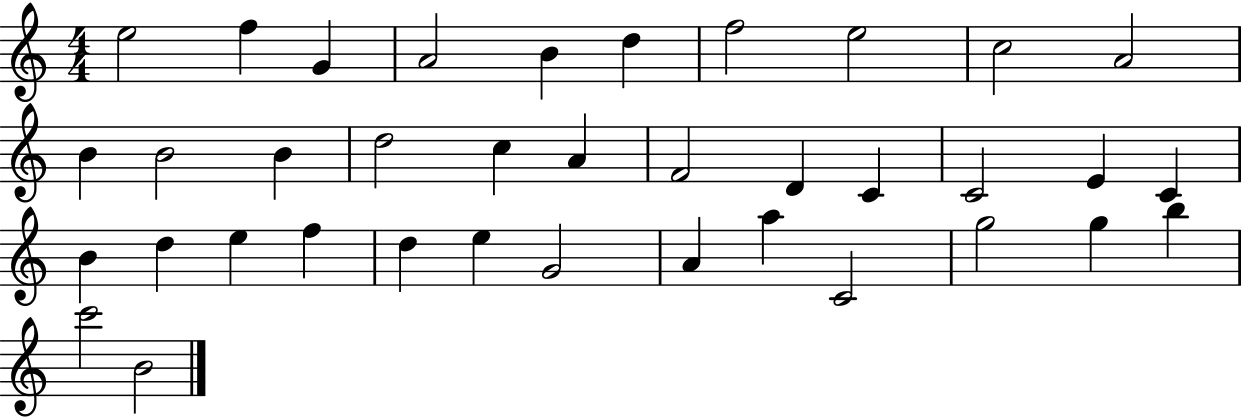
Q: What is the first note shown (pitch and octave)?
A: E5